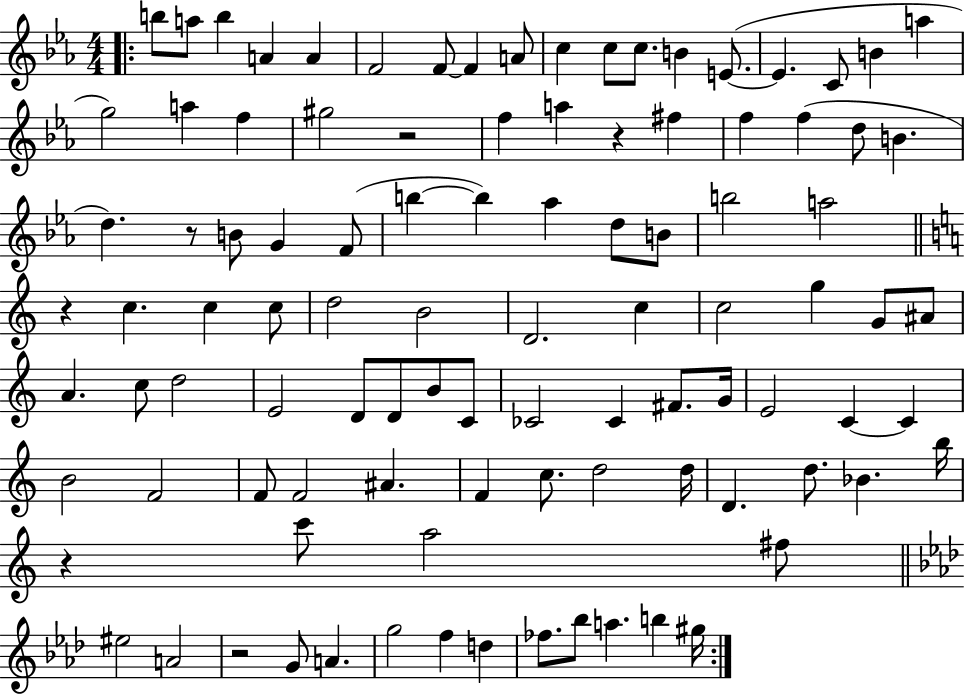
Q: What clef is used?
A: treble